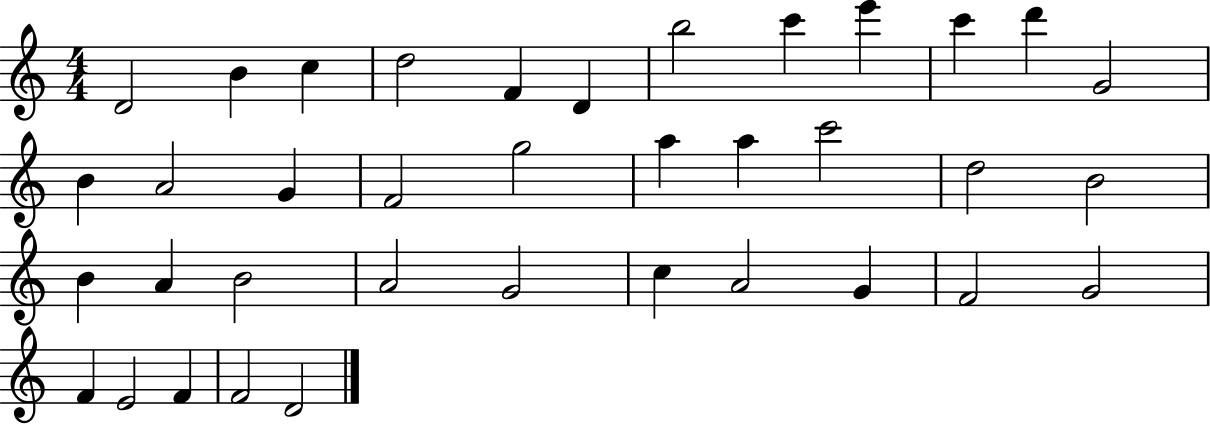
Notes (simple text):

D4/h B4/q C5/q D5/h F4/q D4/q B5/h C6/q E6/q C6/q D6/q G4/h B4/q A4/h G4/q F4/h G5/h A5/q A5/q C6/h D5/h B4/h B4/q A4/q B4/h A4/h G4/h C5/q A4/h G4/q F4/h G4/h F4/q E4/h F4/q F4/h D4/h